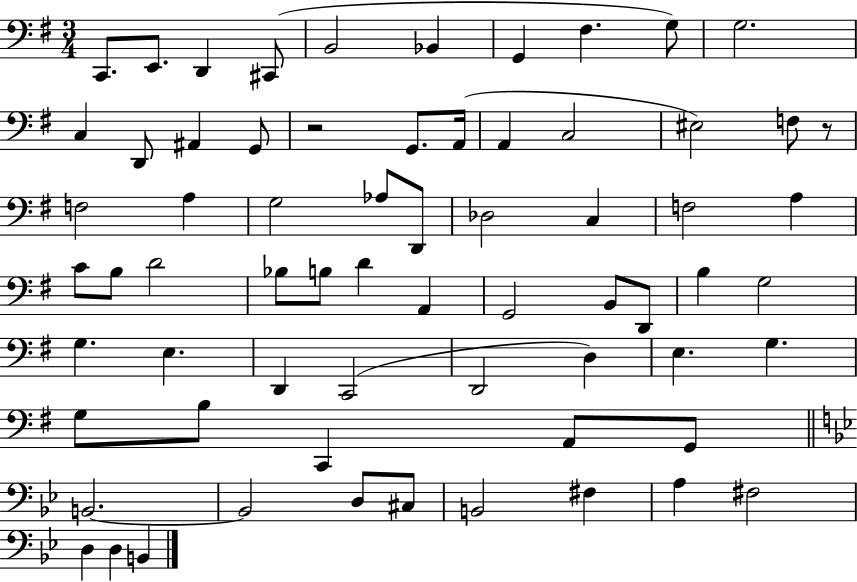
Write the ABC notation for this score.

X:1
T:
M:3/4
L:1/8
K:G clef=bass
C,,3/2 E,,3/2 D,,2 (^C,, | B,,4 _B,,2 | G,,2 F,3 G,) | G,6 |
C,2 D,, ^A,,2 G,, | z4 G,,3/2 (A,,/2 | A,,2 C,4 | ^E,4) =F, z |
=F,4 A,2 | G,4 _A, D,, | _D,4 C,2 | =F,4 A,2 |
C B, D4 | _B, =B, D2 A,,2 | G,,4 B,, D,, | B,2 G,4 |
G,3 E,3 | D,,2 (C,,4 | D,,4 D,2) | E,3 G,3 |
G, B, C,,2 A,, G,, ||
K:Bb clef=bass
=B,,6- | =B,,4 D, ^C, | =B,,4 ^F,2 | A,2 ^F,4 |
D,2 D,2 =B,,2 |]